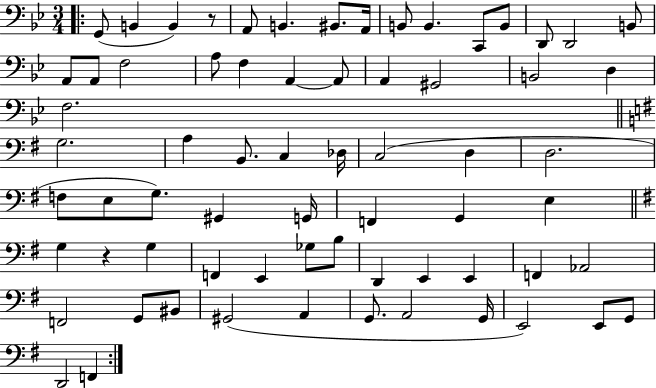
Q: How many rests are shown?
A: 2